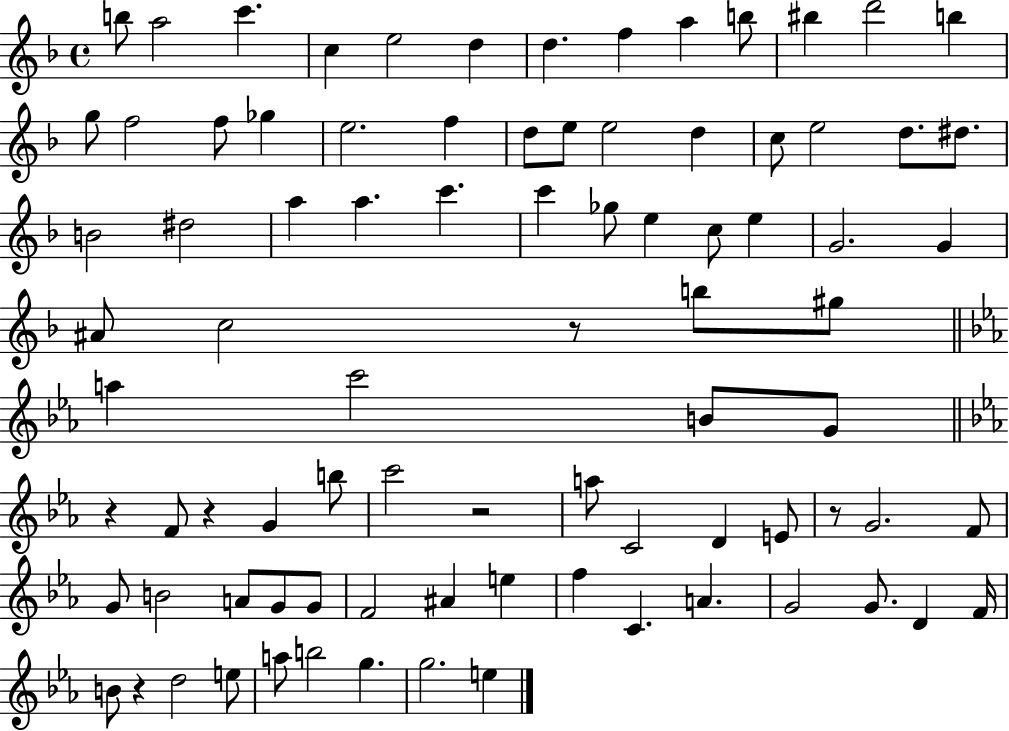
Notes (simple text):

B5/e A5/h C6/q. C5/q E5/h D5/q D5/q. F5/q A5/q B5/e B#5/q D6/h B5/q G5/e F5/h F5/e Gb5/q E5/h. F5/q D5/e E5/e E5/h D5/q C5/e E5/h D5/e. D#5/e. B4/h D#5/h A5/q A5/q. C6/q. C6/q Gb5/e E5/q C5/e E5/q G4/h. G4/q A#4/e C5/h R/e B5/e G#5/e A5/q C6/h B4/e G4/e R/q F4/e R/q G4/q B5/e C6/h R/h A5/e C4/h D4/q E4/e R/e G4/h. F4/e G4/e B4/h A4/e G4/e G4/e F4/h A#4/q E5/q F5/q C4/q. A4/q. G4/h G4/e. D4/q F4/s B4/e R/q D5/h E5/e A5/e B5/h G5/q. G5/h. E5/q